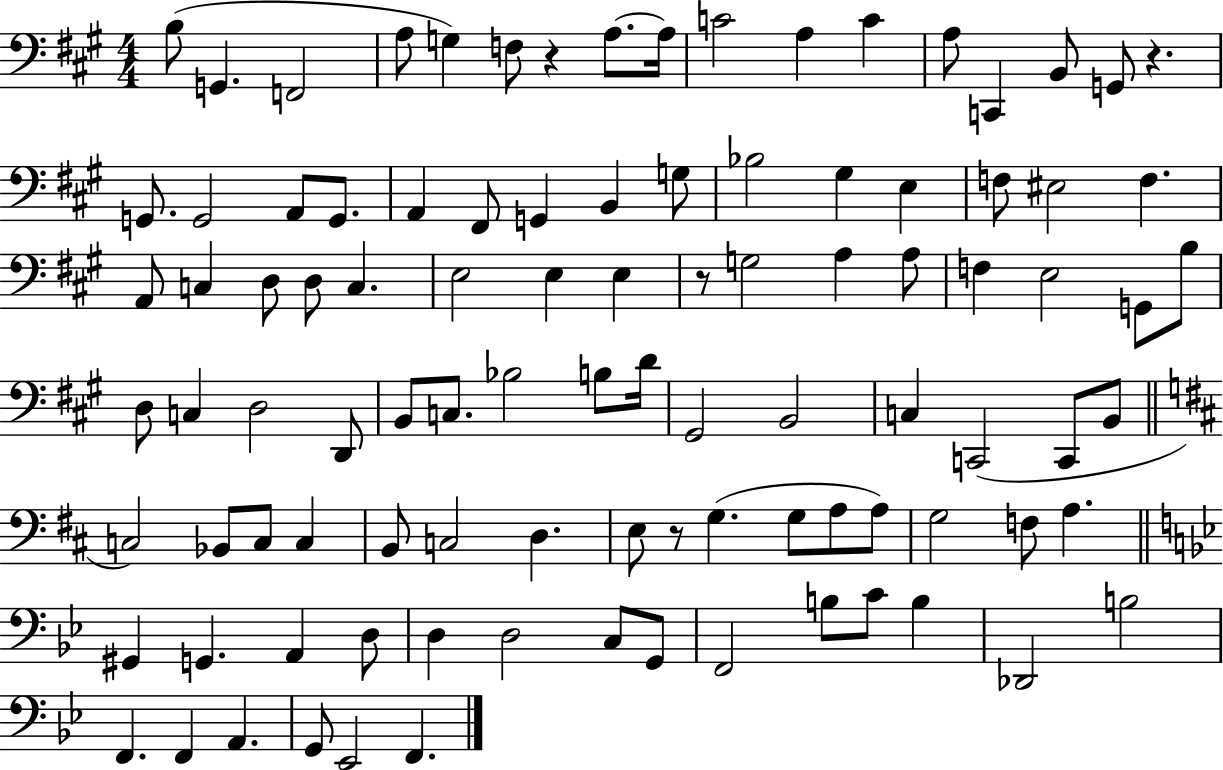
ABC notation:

X:1
T:
M:4/4
L:1/8
K:A clef=bass
(B, =G,,3 =F,,4 | A, =G,2) =F, z2 A,3/2- A,/2 | =C4 A,2 =C2 | A, =C,,2 B,, =G,, z3 |
=G,,3/2 =G,,4 A,, =G,,3/2 | A,,2 F,, =G,,2 B,,2 =G, | _B,4 G,2 E,2 | =F, ^E,4 =F,3 |
A,, =C,2 D, D, =C,3 | E,4 E,2 E,2 | z =G,4 A,2 A, | =F,2 E,4 =G,, B, |
D, =C,2 D,4 D,, | B,, =C,3/2 _B,4 =B, D/2 | G,,4 B,,4 | =C,2 (=C,,4 =C,, B,, ||
K:D clef=bass
=C,4) _B,, =C, =C,2 | B,, =C,4 D,3 | E, z (G,3 G, A, A,) | G,4 =F, A,3 ||
K:Bb clef=bass
^G,,2 =G,,3 A,,2 D, | D,2 D,4 C, G,, | F,,4 =B, C =B,2 | _D,,4 =B,4 |
F,,3 F,,2 A,,3 | G,, E,,4 F,,3 |]